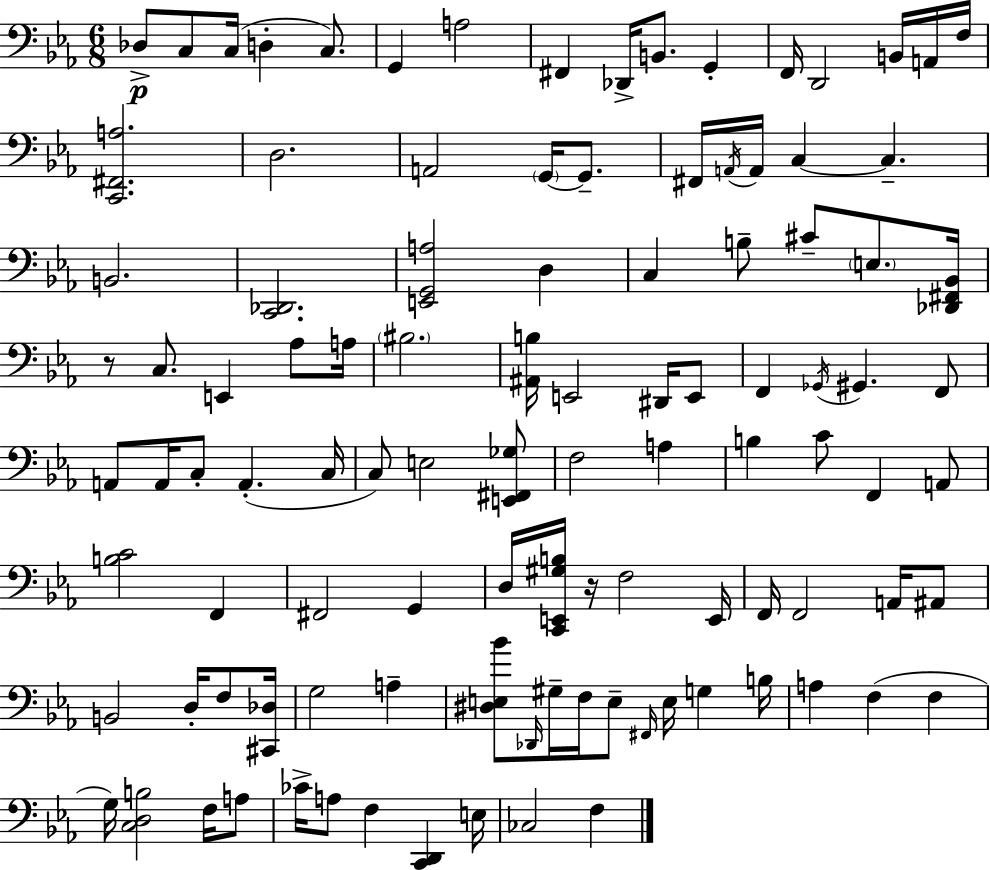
Db3/e C3/e C3/s D3/q C3/e. G2/q A3/h F#2/q Db2/s B2/e. G2/q F2/s D2/h B2/s A2/s F3/s [C2,F#2,A3]/h. D3/h. A2/h G2/s G2/e. F#2/s {A2/s} A2/s C3/q C3/q. B2/h. [C2,Db2]/h. [E2,G2,A3]/h D3/q C3/q B3/e C#4/e E3/e. [Db2,F#2,Bb2]/s R/e C3/e. E2/q Ab3/e A3/s B#3/h. [A#2,B3]/s E2/h D#2/s E2/e F2/q {Gb2/s} G#2/q. F2/e A2/e A2/s C3/e A2/q. C3/s C3/e E3/h [E2,F#2,Gb3]/e F3/h A3/q B3/q C4/e F2/q A2/e [B3,C4]/h F2/q F#2/h G2/q D3/s [C2,E2,G#3,B3]/s R/s F3/h E2/s F2/s F2/h A2/s A#2/e B2/h D3/s F3/e [C#2,Db3]/s G3/h A3/q [D#3,E3,Bb4]/e {Db2/s} G#3/s F3/s E3/e {F#2/s} E3/s G3/q B3/s A3/q F3/q F3/q G3/s [C3,D3,B3]/h F3/s A3/e Cb4/s A3/e F3/q [C2,D2]/q E3/s Cb3/h F3/q